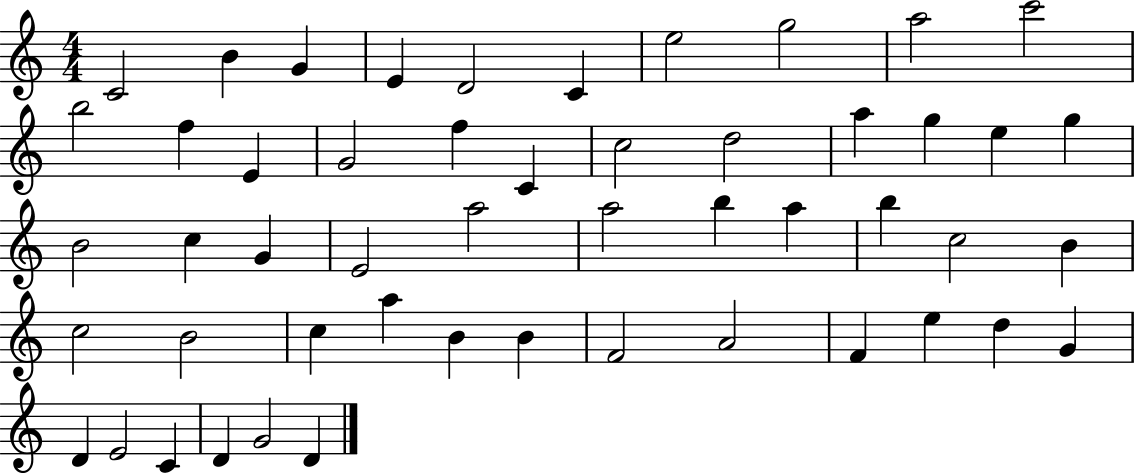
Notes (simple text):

C4/h B4/q G4/q E4/q D4/h C4/q E5/h G5/h A5/h C6/h B5/h F5/q E4/q G4/h F5/q C4/q C5/h D5/h A5/q G5/q E5/q G5/q B4/h C5/q G4/q E4/h A5/h A5/h B5/q A5/q B5/q C5/h B4/q C5/h B4/h C5/q A5/q B4/q B4/q F4/h A4/h F4/q E5/q D5/q G4/q D4/q E4/h C4/q D4/q G4/h D4/q